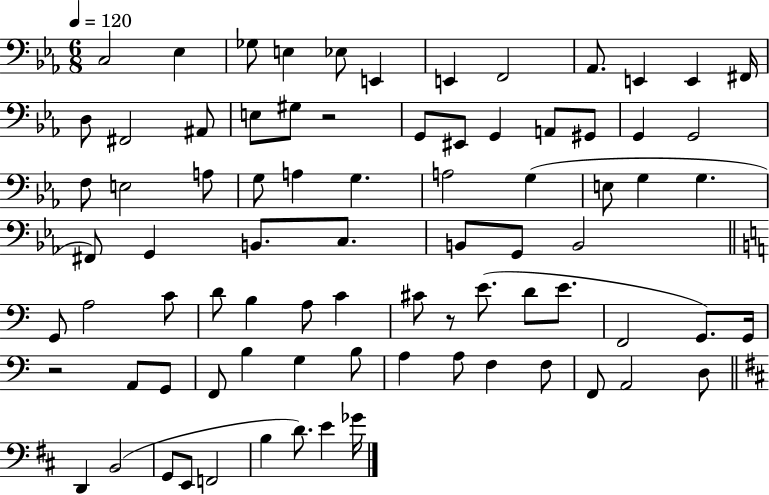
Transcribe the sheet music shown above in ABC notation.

X:1
T:
M:6/8
L:1/8
Q:1/4=120
K:Eb clef=bass
C,4 E,2 | _G, =E,2 _E, =E,,2 | =E,,2 F,,4 | A,,3/2 =E,,2 =E,,2 ^F,,/2 |
D, ^F,,4 ^A,, | =E, ^G, z4 | G,, ^E,, G,,2 =A,, ^G,, | G,,2 G,,4 |
F, =E,4 =A, | G, =A,2 G,3 | =A,4 (G,2 | =E, G,2 G,3 |
^F,,) G,,2 =B,,3/2 C,3/2 | =B,, G,, =B,,4 ||
K:Am clef=bass
G,, A,4 C | D B,2 A, C2 | ^C z (E3/2 D E3/2 | F,,4 G,,3/2) G,,/2 |
z4 A,, G,, | F,, B,2 G,2 B, | A,2 A, F,2 F, | F,, A,,4 D, ||
K:D clef=bass
D,,2 (B,,4 | G,, E,, =F,,4 | B,2 D3/2) E2 _G/2 |]